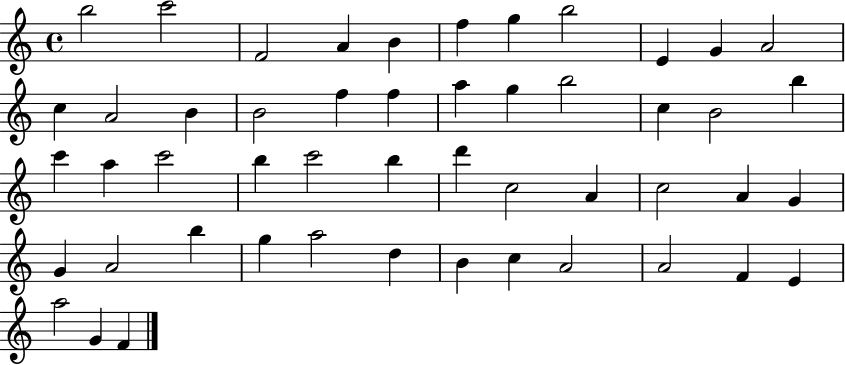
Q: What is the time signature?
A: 4/4